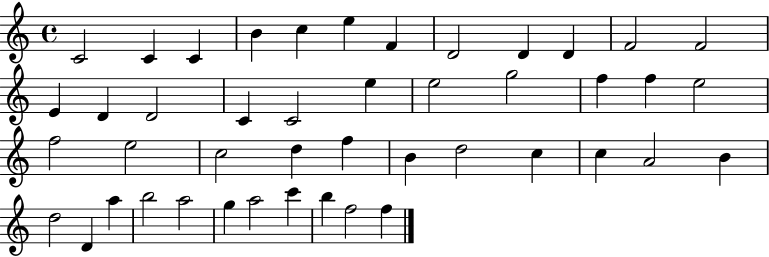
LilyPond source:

{
  \clef treble
  \time 4/4
  \defaultTimeSignature
  \key c \major
  c'2 c'4 c'4 | b'4 c''4 e''4 f'4 | d'2 d'4 d'4 | f'2 f'2 | \break e'4 d'4 d'2 | c'4 c'2 e''4 | e''2 g''2 | f''4 f''4 e''2 | \break f''2 e''2 | c''2 d''4 f''4 | b'4 d''2 c''4 | c''4 a'2 b'4 | \break d''2 d'4 a''4 | b''2 a''2 | g''4 a''2 c'''4 | b''4 f''2 f''4 | \break \bar "|."
}